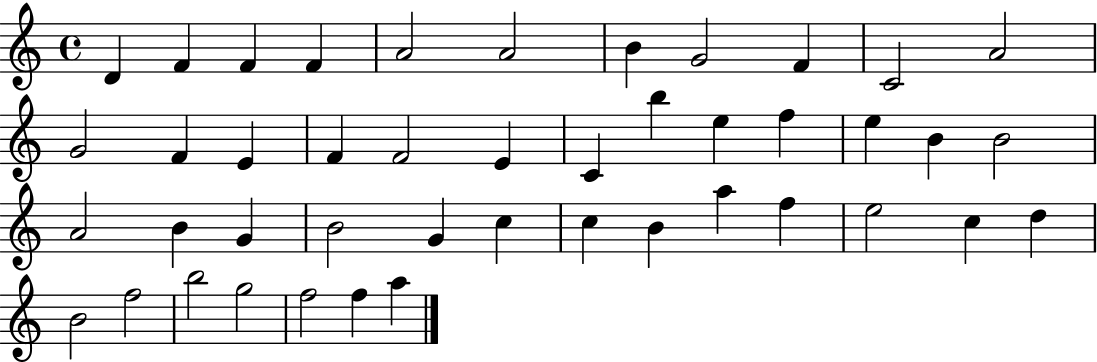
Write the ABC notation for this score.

X:1
T:
M:C
L:1/8
K:C
D2 F2 F2 F2 | A4 A4 | B2 G4 F2 | C4 A4 |
G4 F2 E2 | F2 F4 E2 | C2 b2 e2 f2 | e2 B2 B4 |
A4 B2 G2 | B4 G2 c2 | c2 B2 a2 f2 | e4 c2 d2 |
B4 f4 | b4 g4 | f4 f2 a2 |]